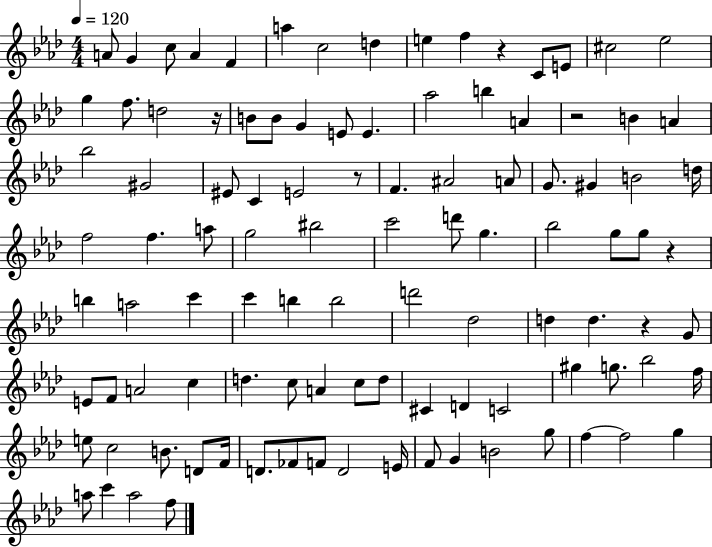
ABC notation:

X:1
T:
M:4/4
L:1/8
Q:1/4=120
K:Ab
=A G2 c =A2 F2 | =a2 c4 =d2 | =e2 f2 z2 C =E | ^c4 e4 |
g2 f3/2 =d4 z/2 | =B =B G2 =E =E3 | a4 =b2 =A2 | z4 =B2 =A2 |
b4 ^G4 | ^E C2 =E4 z | F3 ^A4 =A | G3/2 ^G2 =B4 =d/2 |
f4 f3 =a | g4 ^b4 | c'4 =d' g3 | b4 g g z2 |
=b2 =a4 c'2 | c'2 =b2 =b4 | =d'4 _d4 | =d2 =d3 z2 G |
=E F =A4 c2 | =d3 c =A2 c =d | ^C2 =D2 =C4 | ^g2 =g3/2 b4 f/2 |
=e c4 =B3/2 =D F/2 | =D3/2 _F =F =D4 =E/2 | F G2 =B4 g | f2- f4 g2 |
=a c'2 =a4 f |]